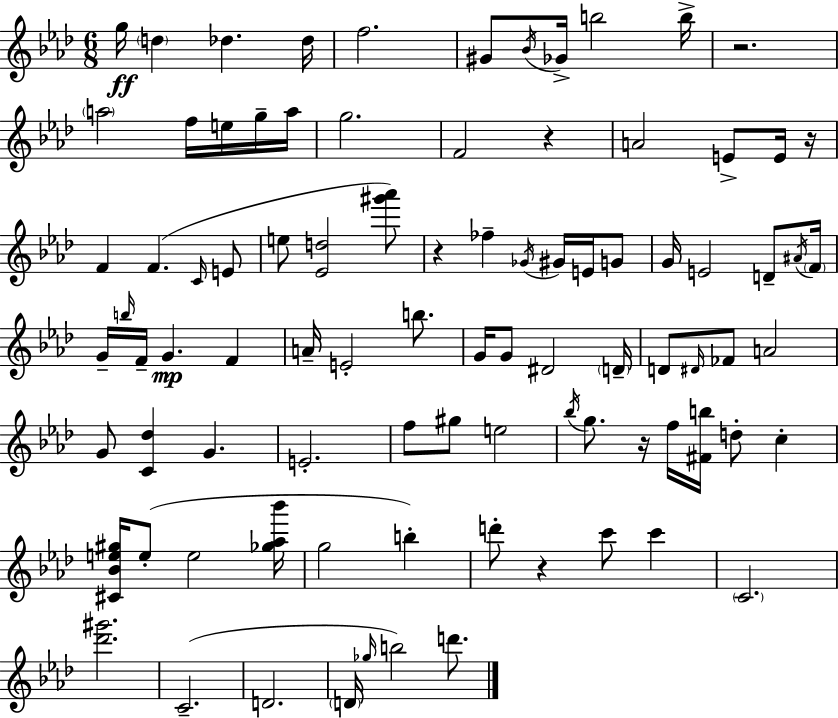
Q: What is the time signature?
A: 6/8